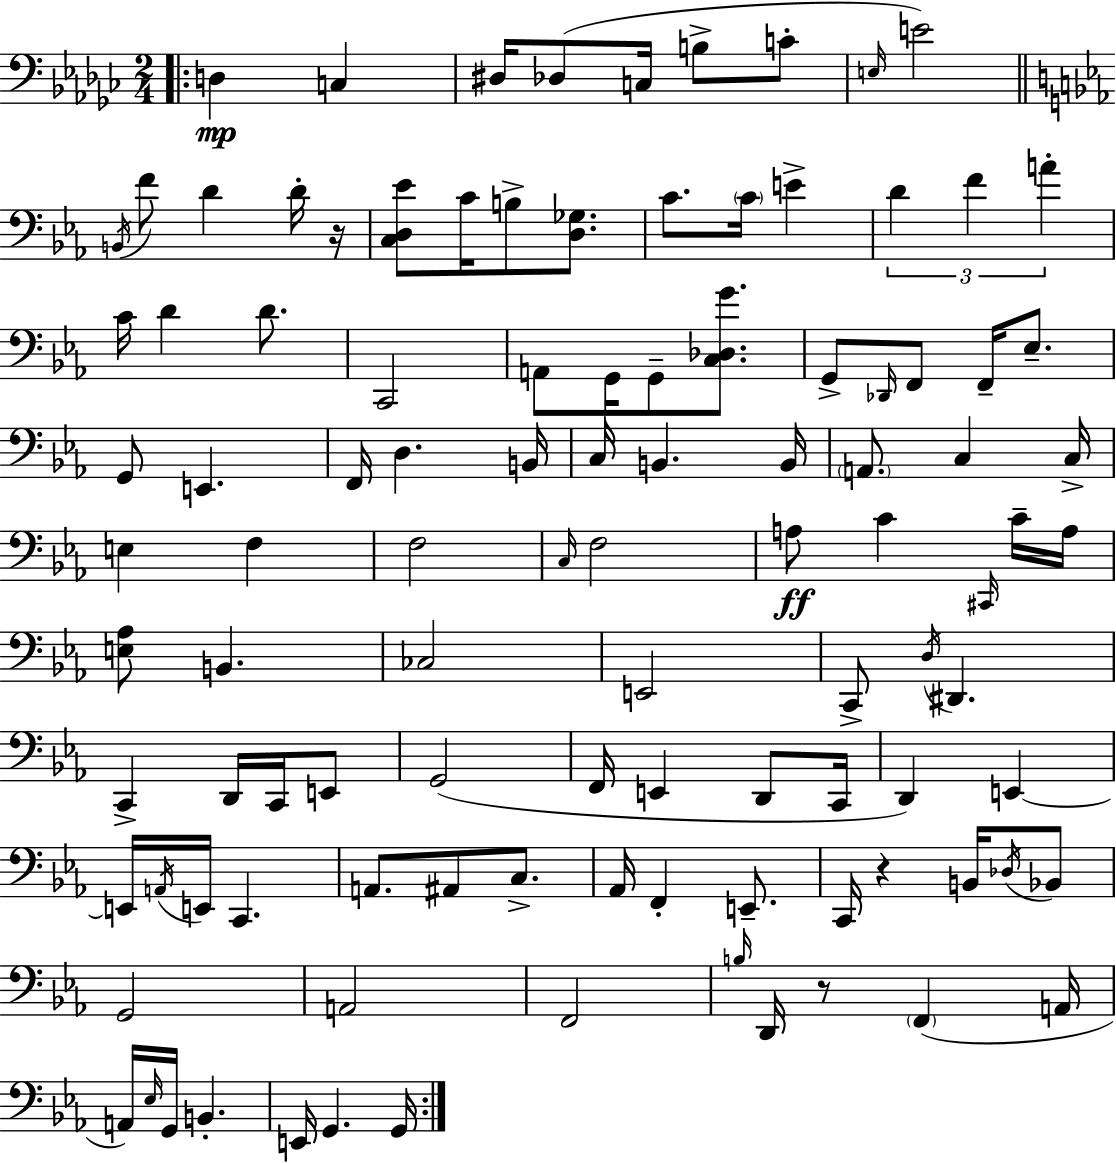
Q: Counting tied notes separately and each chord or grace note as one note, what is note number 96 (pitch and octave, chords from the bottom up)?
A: A2